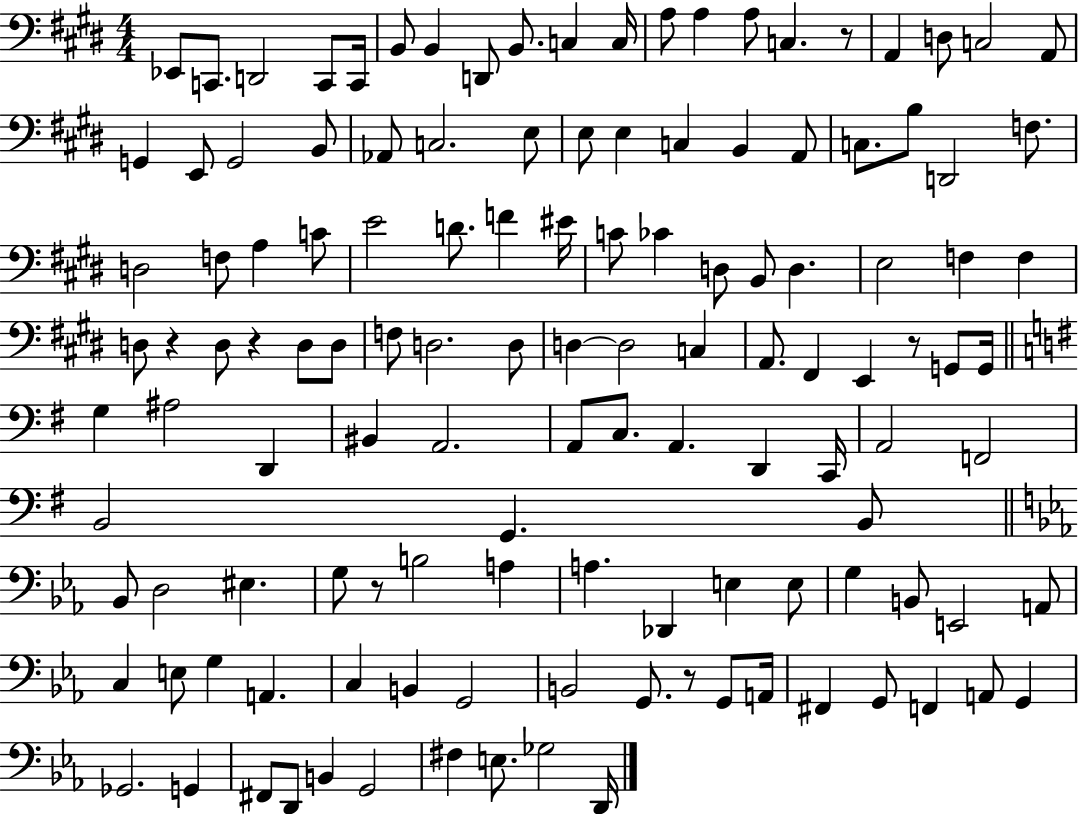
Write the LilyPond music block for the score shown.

{
  \clef bass
  \numericTimeSignature
  \time 4/4
  \key e \major
  ees,8 c,8. d,2 c,8 c,16 | b,8 b,4 d,8 b,8. c4 c16 | a8 a4 a8 c4. r8 | a,4 d8 c2 a,8 | \break g,4 e,8 g,2 b,8 | aes,8 c2. e8 | e8 e4 c4 b,4 a,8 | c8. b8 d,2 f8. | \break d2 f8 a4 c'8 | e'2 d'8. f'4 eis'16 | c'8 ces'4 d8 b,8 d4. | e2 f4 f4 | \break d8 r4 d8 r4 d8 d8 | f8 d2. d8 | d4~ d2 c4 | a,8. fis,4 e,4 r8 g,8 g,16 | \break \bar "||" \break \key e \minor g4 ais2 d,4 | bis,4 a,2. | a,8 c8. a,4. d,4 c,16 | a,2 f,2 | \break b,2 g,4. b,8 | \bar "||" \break \key c \minor bes,8 d2 eis4. | g8 r8 b2 a4 | a4. des,4 e4 e8 | g4 b,8 e,2 a,8 | \break c4 e8 g4 a,4. | c4 b,4 g,2 | b,2 g,8. r8 g,8 a,16 | fis,4 g,8 f,4 a,8 g,4 | \break ges,2. g,4 | fis,8 d,8 b,4 g,2 | fis4 e8. ges2 d,16 | \bar "|."
}